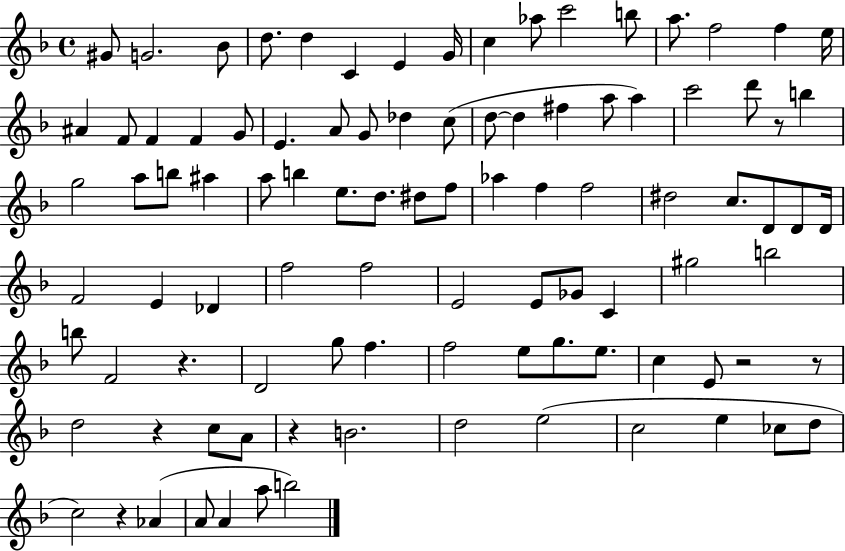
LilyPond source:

{
  \clef treble
  \time 4/4
  \defaultTimeSignature
  \key f \major
  gis'8 g'2. bes'8 | d''8. d''4 c'4 e'4 g'16 | c''4 aes''8 c'''2 b''8 | a''8. f''2 f''4 e''16 | \break ais'4 f'8 f'4 f'4 g'8 | e'4. a'8 g'8 des''4 c''8( | d''8~ d''4 fis''4 a''8 a''4) | c'''2 d'''8 r8 b''4 | \break g''2 a''8 b''8 ais''4 | a''8 b''4 e''8. d''8. dis''8 f''8 | aes''4 f''4 f''2 | dis''2 c''8. d'8 d'8 d'16 | \break f'2 e'4 des'4 | f''2 f''2 | e'2 e'8 ges'8 c'4 | gis''2 b''2 | \break b''8 f'2 r4. | d'2 g''8 f''4. | f''2 e''8 g''8. e''8. | c''4 e'8 r2 r8 | \break d''2 r4 c''8 a'8 | r4 b'2. | d''2 e''2( | c''2 e''4 ces''8 d''8 | \break c''2) r4 aes'4( | a'8 a'4 a''8 b''2) | \bar "|."
}